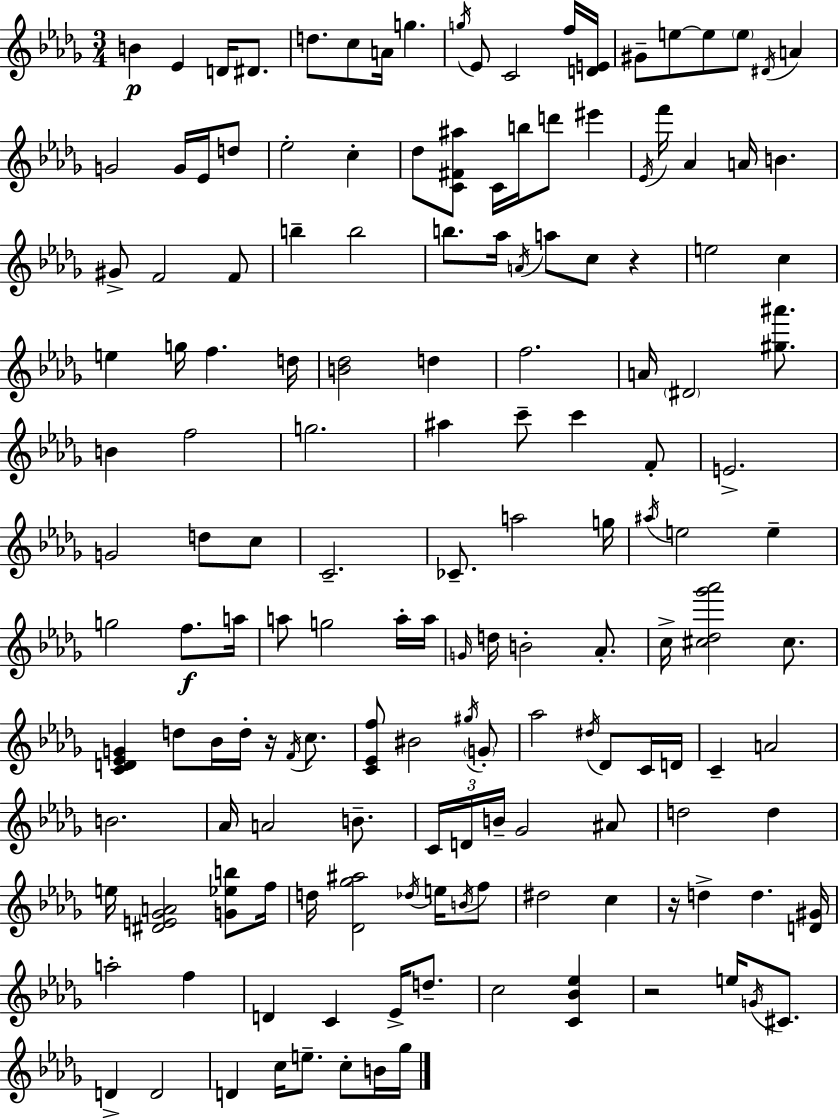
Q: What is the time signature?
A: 3/4